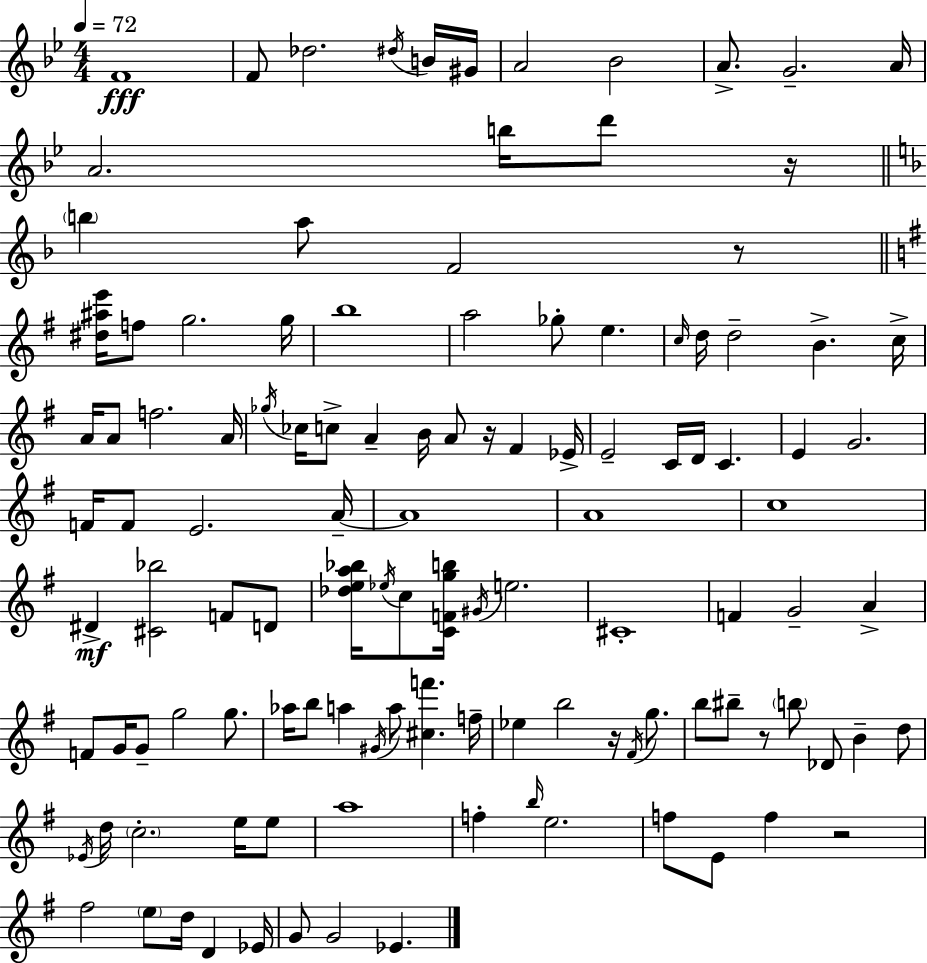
F4/w F4/e Db5/h. {D#5/s} B4/s G#4/s A4/h Bb4/h A4/e. G4/h. A4/s A4/h. B5/s D6/e R/s B5/q A5/e F4/h R/e [D#5,A#5,E6]/s F5/e G5/h. G5/s B5/w A5/h Gb5/e E5/q. {C5/s} D5/s D5/h B4/q. C5/s A4/s A4/e F5/h. A4/s {Gb5/s} Cb5/s C5/e A4/q B4/s A4/e R/s F#4/q Eb4/s E4/h C4/s D4/s C4/q. E4/q G4/h. F4/s F4/e E4/h. A4/s A4/w A4/w C5/w D#4/q [C#4,Bb5]/h F4/e D4/e [Db5,E5,A5,Bb5]/s {Eb5/s} C5/e [C4,F4,G5,B5]/s {G#4/s} E5/h. C#4/w F4/q G4/h A4/q F4/e G4/s G4/e G5/h G5/e. Ab5/s B5/e A5/q {G#4/s} A5/e [C#5,F6]/q. F5/s Eb5/q B5/h R/s {F#4/s} G5/e. B5/e B#5/e R/e B5/e Db4/e B4/q D5/e {Eb4/s} D5/s C5/h. E5/s E5/e A5/w F5/q {B5/s} E5/h. F5/e E4/e F5/q R/h F#5/h E5/e D5/s D4/q Eb4/s G4/e G4/h Eb4/q.